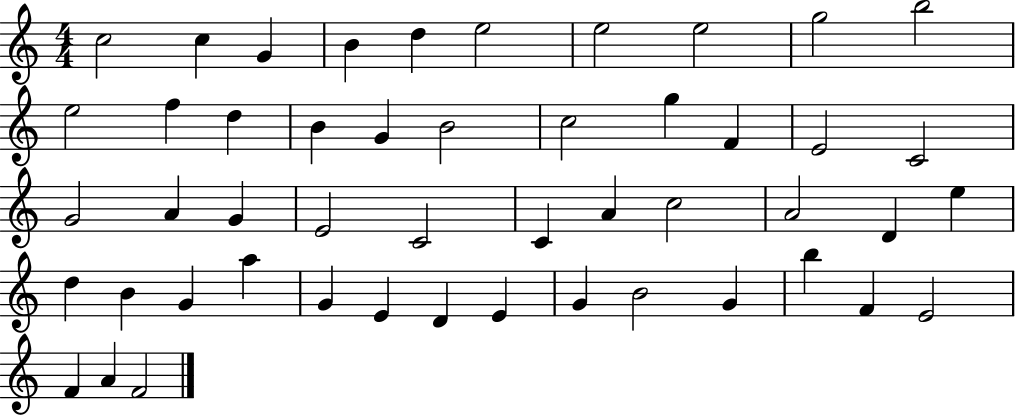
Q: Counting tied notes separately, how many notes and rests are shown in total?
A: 49